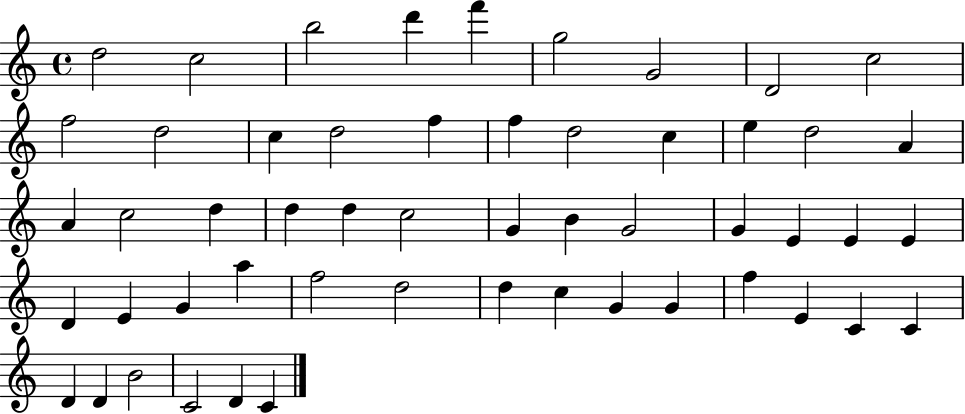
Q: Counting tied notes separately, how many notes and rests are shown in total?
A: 53